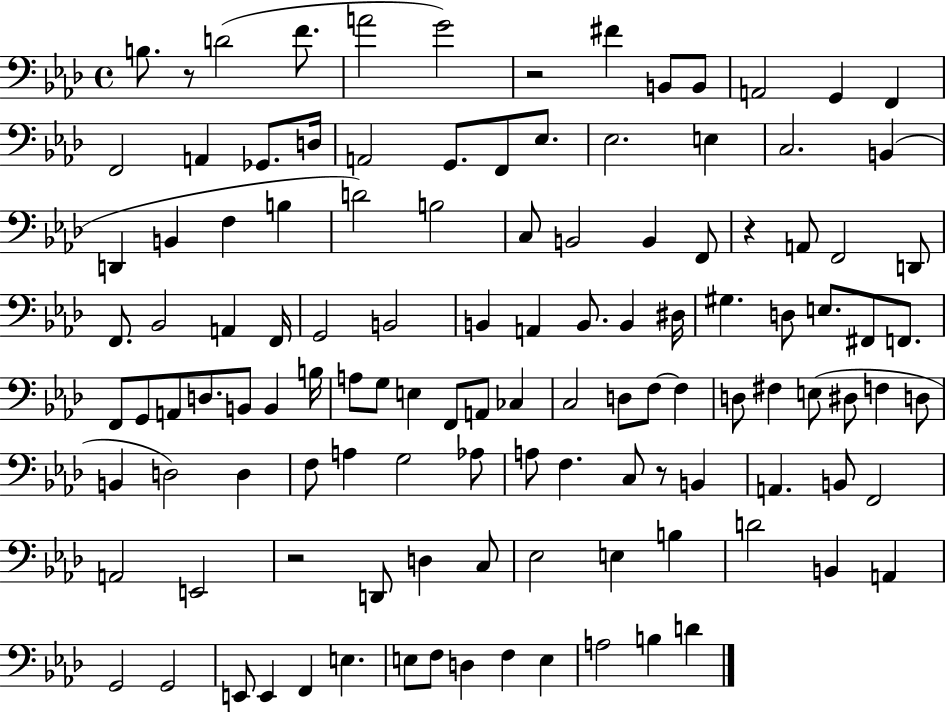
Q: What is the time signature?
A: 4/4